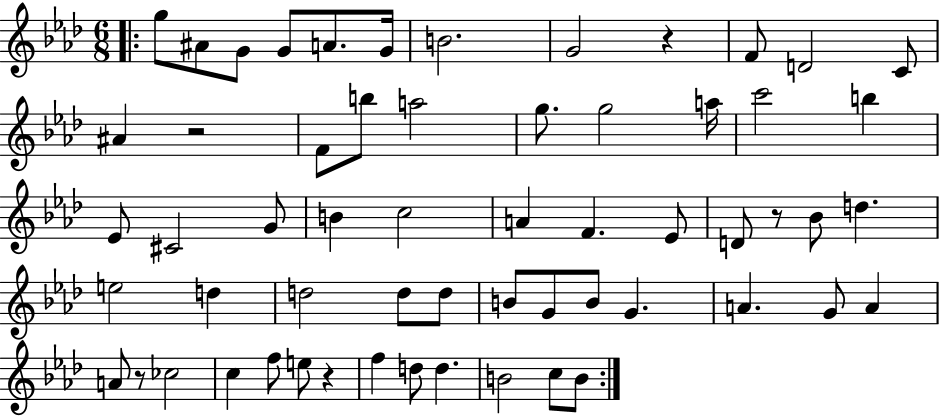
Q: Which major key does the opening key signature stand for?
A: Ab major